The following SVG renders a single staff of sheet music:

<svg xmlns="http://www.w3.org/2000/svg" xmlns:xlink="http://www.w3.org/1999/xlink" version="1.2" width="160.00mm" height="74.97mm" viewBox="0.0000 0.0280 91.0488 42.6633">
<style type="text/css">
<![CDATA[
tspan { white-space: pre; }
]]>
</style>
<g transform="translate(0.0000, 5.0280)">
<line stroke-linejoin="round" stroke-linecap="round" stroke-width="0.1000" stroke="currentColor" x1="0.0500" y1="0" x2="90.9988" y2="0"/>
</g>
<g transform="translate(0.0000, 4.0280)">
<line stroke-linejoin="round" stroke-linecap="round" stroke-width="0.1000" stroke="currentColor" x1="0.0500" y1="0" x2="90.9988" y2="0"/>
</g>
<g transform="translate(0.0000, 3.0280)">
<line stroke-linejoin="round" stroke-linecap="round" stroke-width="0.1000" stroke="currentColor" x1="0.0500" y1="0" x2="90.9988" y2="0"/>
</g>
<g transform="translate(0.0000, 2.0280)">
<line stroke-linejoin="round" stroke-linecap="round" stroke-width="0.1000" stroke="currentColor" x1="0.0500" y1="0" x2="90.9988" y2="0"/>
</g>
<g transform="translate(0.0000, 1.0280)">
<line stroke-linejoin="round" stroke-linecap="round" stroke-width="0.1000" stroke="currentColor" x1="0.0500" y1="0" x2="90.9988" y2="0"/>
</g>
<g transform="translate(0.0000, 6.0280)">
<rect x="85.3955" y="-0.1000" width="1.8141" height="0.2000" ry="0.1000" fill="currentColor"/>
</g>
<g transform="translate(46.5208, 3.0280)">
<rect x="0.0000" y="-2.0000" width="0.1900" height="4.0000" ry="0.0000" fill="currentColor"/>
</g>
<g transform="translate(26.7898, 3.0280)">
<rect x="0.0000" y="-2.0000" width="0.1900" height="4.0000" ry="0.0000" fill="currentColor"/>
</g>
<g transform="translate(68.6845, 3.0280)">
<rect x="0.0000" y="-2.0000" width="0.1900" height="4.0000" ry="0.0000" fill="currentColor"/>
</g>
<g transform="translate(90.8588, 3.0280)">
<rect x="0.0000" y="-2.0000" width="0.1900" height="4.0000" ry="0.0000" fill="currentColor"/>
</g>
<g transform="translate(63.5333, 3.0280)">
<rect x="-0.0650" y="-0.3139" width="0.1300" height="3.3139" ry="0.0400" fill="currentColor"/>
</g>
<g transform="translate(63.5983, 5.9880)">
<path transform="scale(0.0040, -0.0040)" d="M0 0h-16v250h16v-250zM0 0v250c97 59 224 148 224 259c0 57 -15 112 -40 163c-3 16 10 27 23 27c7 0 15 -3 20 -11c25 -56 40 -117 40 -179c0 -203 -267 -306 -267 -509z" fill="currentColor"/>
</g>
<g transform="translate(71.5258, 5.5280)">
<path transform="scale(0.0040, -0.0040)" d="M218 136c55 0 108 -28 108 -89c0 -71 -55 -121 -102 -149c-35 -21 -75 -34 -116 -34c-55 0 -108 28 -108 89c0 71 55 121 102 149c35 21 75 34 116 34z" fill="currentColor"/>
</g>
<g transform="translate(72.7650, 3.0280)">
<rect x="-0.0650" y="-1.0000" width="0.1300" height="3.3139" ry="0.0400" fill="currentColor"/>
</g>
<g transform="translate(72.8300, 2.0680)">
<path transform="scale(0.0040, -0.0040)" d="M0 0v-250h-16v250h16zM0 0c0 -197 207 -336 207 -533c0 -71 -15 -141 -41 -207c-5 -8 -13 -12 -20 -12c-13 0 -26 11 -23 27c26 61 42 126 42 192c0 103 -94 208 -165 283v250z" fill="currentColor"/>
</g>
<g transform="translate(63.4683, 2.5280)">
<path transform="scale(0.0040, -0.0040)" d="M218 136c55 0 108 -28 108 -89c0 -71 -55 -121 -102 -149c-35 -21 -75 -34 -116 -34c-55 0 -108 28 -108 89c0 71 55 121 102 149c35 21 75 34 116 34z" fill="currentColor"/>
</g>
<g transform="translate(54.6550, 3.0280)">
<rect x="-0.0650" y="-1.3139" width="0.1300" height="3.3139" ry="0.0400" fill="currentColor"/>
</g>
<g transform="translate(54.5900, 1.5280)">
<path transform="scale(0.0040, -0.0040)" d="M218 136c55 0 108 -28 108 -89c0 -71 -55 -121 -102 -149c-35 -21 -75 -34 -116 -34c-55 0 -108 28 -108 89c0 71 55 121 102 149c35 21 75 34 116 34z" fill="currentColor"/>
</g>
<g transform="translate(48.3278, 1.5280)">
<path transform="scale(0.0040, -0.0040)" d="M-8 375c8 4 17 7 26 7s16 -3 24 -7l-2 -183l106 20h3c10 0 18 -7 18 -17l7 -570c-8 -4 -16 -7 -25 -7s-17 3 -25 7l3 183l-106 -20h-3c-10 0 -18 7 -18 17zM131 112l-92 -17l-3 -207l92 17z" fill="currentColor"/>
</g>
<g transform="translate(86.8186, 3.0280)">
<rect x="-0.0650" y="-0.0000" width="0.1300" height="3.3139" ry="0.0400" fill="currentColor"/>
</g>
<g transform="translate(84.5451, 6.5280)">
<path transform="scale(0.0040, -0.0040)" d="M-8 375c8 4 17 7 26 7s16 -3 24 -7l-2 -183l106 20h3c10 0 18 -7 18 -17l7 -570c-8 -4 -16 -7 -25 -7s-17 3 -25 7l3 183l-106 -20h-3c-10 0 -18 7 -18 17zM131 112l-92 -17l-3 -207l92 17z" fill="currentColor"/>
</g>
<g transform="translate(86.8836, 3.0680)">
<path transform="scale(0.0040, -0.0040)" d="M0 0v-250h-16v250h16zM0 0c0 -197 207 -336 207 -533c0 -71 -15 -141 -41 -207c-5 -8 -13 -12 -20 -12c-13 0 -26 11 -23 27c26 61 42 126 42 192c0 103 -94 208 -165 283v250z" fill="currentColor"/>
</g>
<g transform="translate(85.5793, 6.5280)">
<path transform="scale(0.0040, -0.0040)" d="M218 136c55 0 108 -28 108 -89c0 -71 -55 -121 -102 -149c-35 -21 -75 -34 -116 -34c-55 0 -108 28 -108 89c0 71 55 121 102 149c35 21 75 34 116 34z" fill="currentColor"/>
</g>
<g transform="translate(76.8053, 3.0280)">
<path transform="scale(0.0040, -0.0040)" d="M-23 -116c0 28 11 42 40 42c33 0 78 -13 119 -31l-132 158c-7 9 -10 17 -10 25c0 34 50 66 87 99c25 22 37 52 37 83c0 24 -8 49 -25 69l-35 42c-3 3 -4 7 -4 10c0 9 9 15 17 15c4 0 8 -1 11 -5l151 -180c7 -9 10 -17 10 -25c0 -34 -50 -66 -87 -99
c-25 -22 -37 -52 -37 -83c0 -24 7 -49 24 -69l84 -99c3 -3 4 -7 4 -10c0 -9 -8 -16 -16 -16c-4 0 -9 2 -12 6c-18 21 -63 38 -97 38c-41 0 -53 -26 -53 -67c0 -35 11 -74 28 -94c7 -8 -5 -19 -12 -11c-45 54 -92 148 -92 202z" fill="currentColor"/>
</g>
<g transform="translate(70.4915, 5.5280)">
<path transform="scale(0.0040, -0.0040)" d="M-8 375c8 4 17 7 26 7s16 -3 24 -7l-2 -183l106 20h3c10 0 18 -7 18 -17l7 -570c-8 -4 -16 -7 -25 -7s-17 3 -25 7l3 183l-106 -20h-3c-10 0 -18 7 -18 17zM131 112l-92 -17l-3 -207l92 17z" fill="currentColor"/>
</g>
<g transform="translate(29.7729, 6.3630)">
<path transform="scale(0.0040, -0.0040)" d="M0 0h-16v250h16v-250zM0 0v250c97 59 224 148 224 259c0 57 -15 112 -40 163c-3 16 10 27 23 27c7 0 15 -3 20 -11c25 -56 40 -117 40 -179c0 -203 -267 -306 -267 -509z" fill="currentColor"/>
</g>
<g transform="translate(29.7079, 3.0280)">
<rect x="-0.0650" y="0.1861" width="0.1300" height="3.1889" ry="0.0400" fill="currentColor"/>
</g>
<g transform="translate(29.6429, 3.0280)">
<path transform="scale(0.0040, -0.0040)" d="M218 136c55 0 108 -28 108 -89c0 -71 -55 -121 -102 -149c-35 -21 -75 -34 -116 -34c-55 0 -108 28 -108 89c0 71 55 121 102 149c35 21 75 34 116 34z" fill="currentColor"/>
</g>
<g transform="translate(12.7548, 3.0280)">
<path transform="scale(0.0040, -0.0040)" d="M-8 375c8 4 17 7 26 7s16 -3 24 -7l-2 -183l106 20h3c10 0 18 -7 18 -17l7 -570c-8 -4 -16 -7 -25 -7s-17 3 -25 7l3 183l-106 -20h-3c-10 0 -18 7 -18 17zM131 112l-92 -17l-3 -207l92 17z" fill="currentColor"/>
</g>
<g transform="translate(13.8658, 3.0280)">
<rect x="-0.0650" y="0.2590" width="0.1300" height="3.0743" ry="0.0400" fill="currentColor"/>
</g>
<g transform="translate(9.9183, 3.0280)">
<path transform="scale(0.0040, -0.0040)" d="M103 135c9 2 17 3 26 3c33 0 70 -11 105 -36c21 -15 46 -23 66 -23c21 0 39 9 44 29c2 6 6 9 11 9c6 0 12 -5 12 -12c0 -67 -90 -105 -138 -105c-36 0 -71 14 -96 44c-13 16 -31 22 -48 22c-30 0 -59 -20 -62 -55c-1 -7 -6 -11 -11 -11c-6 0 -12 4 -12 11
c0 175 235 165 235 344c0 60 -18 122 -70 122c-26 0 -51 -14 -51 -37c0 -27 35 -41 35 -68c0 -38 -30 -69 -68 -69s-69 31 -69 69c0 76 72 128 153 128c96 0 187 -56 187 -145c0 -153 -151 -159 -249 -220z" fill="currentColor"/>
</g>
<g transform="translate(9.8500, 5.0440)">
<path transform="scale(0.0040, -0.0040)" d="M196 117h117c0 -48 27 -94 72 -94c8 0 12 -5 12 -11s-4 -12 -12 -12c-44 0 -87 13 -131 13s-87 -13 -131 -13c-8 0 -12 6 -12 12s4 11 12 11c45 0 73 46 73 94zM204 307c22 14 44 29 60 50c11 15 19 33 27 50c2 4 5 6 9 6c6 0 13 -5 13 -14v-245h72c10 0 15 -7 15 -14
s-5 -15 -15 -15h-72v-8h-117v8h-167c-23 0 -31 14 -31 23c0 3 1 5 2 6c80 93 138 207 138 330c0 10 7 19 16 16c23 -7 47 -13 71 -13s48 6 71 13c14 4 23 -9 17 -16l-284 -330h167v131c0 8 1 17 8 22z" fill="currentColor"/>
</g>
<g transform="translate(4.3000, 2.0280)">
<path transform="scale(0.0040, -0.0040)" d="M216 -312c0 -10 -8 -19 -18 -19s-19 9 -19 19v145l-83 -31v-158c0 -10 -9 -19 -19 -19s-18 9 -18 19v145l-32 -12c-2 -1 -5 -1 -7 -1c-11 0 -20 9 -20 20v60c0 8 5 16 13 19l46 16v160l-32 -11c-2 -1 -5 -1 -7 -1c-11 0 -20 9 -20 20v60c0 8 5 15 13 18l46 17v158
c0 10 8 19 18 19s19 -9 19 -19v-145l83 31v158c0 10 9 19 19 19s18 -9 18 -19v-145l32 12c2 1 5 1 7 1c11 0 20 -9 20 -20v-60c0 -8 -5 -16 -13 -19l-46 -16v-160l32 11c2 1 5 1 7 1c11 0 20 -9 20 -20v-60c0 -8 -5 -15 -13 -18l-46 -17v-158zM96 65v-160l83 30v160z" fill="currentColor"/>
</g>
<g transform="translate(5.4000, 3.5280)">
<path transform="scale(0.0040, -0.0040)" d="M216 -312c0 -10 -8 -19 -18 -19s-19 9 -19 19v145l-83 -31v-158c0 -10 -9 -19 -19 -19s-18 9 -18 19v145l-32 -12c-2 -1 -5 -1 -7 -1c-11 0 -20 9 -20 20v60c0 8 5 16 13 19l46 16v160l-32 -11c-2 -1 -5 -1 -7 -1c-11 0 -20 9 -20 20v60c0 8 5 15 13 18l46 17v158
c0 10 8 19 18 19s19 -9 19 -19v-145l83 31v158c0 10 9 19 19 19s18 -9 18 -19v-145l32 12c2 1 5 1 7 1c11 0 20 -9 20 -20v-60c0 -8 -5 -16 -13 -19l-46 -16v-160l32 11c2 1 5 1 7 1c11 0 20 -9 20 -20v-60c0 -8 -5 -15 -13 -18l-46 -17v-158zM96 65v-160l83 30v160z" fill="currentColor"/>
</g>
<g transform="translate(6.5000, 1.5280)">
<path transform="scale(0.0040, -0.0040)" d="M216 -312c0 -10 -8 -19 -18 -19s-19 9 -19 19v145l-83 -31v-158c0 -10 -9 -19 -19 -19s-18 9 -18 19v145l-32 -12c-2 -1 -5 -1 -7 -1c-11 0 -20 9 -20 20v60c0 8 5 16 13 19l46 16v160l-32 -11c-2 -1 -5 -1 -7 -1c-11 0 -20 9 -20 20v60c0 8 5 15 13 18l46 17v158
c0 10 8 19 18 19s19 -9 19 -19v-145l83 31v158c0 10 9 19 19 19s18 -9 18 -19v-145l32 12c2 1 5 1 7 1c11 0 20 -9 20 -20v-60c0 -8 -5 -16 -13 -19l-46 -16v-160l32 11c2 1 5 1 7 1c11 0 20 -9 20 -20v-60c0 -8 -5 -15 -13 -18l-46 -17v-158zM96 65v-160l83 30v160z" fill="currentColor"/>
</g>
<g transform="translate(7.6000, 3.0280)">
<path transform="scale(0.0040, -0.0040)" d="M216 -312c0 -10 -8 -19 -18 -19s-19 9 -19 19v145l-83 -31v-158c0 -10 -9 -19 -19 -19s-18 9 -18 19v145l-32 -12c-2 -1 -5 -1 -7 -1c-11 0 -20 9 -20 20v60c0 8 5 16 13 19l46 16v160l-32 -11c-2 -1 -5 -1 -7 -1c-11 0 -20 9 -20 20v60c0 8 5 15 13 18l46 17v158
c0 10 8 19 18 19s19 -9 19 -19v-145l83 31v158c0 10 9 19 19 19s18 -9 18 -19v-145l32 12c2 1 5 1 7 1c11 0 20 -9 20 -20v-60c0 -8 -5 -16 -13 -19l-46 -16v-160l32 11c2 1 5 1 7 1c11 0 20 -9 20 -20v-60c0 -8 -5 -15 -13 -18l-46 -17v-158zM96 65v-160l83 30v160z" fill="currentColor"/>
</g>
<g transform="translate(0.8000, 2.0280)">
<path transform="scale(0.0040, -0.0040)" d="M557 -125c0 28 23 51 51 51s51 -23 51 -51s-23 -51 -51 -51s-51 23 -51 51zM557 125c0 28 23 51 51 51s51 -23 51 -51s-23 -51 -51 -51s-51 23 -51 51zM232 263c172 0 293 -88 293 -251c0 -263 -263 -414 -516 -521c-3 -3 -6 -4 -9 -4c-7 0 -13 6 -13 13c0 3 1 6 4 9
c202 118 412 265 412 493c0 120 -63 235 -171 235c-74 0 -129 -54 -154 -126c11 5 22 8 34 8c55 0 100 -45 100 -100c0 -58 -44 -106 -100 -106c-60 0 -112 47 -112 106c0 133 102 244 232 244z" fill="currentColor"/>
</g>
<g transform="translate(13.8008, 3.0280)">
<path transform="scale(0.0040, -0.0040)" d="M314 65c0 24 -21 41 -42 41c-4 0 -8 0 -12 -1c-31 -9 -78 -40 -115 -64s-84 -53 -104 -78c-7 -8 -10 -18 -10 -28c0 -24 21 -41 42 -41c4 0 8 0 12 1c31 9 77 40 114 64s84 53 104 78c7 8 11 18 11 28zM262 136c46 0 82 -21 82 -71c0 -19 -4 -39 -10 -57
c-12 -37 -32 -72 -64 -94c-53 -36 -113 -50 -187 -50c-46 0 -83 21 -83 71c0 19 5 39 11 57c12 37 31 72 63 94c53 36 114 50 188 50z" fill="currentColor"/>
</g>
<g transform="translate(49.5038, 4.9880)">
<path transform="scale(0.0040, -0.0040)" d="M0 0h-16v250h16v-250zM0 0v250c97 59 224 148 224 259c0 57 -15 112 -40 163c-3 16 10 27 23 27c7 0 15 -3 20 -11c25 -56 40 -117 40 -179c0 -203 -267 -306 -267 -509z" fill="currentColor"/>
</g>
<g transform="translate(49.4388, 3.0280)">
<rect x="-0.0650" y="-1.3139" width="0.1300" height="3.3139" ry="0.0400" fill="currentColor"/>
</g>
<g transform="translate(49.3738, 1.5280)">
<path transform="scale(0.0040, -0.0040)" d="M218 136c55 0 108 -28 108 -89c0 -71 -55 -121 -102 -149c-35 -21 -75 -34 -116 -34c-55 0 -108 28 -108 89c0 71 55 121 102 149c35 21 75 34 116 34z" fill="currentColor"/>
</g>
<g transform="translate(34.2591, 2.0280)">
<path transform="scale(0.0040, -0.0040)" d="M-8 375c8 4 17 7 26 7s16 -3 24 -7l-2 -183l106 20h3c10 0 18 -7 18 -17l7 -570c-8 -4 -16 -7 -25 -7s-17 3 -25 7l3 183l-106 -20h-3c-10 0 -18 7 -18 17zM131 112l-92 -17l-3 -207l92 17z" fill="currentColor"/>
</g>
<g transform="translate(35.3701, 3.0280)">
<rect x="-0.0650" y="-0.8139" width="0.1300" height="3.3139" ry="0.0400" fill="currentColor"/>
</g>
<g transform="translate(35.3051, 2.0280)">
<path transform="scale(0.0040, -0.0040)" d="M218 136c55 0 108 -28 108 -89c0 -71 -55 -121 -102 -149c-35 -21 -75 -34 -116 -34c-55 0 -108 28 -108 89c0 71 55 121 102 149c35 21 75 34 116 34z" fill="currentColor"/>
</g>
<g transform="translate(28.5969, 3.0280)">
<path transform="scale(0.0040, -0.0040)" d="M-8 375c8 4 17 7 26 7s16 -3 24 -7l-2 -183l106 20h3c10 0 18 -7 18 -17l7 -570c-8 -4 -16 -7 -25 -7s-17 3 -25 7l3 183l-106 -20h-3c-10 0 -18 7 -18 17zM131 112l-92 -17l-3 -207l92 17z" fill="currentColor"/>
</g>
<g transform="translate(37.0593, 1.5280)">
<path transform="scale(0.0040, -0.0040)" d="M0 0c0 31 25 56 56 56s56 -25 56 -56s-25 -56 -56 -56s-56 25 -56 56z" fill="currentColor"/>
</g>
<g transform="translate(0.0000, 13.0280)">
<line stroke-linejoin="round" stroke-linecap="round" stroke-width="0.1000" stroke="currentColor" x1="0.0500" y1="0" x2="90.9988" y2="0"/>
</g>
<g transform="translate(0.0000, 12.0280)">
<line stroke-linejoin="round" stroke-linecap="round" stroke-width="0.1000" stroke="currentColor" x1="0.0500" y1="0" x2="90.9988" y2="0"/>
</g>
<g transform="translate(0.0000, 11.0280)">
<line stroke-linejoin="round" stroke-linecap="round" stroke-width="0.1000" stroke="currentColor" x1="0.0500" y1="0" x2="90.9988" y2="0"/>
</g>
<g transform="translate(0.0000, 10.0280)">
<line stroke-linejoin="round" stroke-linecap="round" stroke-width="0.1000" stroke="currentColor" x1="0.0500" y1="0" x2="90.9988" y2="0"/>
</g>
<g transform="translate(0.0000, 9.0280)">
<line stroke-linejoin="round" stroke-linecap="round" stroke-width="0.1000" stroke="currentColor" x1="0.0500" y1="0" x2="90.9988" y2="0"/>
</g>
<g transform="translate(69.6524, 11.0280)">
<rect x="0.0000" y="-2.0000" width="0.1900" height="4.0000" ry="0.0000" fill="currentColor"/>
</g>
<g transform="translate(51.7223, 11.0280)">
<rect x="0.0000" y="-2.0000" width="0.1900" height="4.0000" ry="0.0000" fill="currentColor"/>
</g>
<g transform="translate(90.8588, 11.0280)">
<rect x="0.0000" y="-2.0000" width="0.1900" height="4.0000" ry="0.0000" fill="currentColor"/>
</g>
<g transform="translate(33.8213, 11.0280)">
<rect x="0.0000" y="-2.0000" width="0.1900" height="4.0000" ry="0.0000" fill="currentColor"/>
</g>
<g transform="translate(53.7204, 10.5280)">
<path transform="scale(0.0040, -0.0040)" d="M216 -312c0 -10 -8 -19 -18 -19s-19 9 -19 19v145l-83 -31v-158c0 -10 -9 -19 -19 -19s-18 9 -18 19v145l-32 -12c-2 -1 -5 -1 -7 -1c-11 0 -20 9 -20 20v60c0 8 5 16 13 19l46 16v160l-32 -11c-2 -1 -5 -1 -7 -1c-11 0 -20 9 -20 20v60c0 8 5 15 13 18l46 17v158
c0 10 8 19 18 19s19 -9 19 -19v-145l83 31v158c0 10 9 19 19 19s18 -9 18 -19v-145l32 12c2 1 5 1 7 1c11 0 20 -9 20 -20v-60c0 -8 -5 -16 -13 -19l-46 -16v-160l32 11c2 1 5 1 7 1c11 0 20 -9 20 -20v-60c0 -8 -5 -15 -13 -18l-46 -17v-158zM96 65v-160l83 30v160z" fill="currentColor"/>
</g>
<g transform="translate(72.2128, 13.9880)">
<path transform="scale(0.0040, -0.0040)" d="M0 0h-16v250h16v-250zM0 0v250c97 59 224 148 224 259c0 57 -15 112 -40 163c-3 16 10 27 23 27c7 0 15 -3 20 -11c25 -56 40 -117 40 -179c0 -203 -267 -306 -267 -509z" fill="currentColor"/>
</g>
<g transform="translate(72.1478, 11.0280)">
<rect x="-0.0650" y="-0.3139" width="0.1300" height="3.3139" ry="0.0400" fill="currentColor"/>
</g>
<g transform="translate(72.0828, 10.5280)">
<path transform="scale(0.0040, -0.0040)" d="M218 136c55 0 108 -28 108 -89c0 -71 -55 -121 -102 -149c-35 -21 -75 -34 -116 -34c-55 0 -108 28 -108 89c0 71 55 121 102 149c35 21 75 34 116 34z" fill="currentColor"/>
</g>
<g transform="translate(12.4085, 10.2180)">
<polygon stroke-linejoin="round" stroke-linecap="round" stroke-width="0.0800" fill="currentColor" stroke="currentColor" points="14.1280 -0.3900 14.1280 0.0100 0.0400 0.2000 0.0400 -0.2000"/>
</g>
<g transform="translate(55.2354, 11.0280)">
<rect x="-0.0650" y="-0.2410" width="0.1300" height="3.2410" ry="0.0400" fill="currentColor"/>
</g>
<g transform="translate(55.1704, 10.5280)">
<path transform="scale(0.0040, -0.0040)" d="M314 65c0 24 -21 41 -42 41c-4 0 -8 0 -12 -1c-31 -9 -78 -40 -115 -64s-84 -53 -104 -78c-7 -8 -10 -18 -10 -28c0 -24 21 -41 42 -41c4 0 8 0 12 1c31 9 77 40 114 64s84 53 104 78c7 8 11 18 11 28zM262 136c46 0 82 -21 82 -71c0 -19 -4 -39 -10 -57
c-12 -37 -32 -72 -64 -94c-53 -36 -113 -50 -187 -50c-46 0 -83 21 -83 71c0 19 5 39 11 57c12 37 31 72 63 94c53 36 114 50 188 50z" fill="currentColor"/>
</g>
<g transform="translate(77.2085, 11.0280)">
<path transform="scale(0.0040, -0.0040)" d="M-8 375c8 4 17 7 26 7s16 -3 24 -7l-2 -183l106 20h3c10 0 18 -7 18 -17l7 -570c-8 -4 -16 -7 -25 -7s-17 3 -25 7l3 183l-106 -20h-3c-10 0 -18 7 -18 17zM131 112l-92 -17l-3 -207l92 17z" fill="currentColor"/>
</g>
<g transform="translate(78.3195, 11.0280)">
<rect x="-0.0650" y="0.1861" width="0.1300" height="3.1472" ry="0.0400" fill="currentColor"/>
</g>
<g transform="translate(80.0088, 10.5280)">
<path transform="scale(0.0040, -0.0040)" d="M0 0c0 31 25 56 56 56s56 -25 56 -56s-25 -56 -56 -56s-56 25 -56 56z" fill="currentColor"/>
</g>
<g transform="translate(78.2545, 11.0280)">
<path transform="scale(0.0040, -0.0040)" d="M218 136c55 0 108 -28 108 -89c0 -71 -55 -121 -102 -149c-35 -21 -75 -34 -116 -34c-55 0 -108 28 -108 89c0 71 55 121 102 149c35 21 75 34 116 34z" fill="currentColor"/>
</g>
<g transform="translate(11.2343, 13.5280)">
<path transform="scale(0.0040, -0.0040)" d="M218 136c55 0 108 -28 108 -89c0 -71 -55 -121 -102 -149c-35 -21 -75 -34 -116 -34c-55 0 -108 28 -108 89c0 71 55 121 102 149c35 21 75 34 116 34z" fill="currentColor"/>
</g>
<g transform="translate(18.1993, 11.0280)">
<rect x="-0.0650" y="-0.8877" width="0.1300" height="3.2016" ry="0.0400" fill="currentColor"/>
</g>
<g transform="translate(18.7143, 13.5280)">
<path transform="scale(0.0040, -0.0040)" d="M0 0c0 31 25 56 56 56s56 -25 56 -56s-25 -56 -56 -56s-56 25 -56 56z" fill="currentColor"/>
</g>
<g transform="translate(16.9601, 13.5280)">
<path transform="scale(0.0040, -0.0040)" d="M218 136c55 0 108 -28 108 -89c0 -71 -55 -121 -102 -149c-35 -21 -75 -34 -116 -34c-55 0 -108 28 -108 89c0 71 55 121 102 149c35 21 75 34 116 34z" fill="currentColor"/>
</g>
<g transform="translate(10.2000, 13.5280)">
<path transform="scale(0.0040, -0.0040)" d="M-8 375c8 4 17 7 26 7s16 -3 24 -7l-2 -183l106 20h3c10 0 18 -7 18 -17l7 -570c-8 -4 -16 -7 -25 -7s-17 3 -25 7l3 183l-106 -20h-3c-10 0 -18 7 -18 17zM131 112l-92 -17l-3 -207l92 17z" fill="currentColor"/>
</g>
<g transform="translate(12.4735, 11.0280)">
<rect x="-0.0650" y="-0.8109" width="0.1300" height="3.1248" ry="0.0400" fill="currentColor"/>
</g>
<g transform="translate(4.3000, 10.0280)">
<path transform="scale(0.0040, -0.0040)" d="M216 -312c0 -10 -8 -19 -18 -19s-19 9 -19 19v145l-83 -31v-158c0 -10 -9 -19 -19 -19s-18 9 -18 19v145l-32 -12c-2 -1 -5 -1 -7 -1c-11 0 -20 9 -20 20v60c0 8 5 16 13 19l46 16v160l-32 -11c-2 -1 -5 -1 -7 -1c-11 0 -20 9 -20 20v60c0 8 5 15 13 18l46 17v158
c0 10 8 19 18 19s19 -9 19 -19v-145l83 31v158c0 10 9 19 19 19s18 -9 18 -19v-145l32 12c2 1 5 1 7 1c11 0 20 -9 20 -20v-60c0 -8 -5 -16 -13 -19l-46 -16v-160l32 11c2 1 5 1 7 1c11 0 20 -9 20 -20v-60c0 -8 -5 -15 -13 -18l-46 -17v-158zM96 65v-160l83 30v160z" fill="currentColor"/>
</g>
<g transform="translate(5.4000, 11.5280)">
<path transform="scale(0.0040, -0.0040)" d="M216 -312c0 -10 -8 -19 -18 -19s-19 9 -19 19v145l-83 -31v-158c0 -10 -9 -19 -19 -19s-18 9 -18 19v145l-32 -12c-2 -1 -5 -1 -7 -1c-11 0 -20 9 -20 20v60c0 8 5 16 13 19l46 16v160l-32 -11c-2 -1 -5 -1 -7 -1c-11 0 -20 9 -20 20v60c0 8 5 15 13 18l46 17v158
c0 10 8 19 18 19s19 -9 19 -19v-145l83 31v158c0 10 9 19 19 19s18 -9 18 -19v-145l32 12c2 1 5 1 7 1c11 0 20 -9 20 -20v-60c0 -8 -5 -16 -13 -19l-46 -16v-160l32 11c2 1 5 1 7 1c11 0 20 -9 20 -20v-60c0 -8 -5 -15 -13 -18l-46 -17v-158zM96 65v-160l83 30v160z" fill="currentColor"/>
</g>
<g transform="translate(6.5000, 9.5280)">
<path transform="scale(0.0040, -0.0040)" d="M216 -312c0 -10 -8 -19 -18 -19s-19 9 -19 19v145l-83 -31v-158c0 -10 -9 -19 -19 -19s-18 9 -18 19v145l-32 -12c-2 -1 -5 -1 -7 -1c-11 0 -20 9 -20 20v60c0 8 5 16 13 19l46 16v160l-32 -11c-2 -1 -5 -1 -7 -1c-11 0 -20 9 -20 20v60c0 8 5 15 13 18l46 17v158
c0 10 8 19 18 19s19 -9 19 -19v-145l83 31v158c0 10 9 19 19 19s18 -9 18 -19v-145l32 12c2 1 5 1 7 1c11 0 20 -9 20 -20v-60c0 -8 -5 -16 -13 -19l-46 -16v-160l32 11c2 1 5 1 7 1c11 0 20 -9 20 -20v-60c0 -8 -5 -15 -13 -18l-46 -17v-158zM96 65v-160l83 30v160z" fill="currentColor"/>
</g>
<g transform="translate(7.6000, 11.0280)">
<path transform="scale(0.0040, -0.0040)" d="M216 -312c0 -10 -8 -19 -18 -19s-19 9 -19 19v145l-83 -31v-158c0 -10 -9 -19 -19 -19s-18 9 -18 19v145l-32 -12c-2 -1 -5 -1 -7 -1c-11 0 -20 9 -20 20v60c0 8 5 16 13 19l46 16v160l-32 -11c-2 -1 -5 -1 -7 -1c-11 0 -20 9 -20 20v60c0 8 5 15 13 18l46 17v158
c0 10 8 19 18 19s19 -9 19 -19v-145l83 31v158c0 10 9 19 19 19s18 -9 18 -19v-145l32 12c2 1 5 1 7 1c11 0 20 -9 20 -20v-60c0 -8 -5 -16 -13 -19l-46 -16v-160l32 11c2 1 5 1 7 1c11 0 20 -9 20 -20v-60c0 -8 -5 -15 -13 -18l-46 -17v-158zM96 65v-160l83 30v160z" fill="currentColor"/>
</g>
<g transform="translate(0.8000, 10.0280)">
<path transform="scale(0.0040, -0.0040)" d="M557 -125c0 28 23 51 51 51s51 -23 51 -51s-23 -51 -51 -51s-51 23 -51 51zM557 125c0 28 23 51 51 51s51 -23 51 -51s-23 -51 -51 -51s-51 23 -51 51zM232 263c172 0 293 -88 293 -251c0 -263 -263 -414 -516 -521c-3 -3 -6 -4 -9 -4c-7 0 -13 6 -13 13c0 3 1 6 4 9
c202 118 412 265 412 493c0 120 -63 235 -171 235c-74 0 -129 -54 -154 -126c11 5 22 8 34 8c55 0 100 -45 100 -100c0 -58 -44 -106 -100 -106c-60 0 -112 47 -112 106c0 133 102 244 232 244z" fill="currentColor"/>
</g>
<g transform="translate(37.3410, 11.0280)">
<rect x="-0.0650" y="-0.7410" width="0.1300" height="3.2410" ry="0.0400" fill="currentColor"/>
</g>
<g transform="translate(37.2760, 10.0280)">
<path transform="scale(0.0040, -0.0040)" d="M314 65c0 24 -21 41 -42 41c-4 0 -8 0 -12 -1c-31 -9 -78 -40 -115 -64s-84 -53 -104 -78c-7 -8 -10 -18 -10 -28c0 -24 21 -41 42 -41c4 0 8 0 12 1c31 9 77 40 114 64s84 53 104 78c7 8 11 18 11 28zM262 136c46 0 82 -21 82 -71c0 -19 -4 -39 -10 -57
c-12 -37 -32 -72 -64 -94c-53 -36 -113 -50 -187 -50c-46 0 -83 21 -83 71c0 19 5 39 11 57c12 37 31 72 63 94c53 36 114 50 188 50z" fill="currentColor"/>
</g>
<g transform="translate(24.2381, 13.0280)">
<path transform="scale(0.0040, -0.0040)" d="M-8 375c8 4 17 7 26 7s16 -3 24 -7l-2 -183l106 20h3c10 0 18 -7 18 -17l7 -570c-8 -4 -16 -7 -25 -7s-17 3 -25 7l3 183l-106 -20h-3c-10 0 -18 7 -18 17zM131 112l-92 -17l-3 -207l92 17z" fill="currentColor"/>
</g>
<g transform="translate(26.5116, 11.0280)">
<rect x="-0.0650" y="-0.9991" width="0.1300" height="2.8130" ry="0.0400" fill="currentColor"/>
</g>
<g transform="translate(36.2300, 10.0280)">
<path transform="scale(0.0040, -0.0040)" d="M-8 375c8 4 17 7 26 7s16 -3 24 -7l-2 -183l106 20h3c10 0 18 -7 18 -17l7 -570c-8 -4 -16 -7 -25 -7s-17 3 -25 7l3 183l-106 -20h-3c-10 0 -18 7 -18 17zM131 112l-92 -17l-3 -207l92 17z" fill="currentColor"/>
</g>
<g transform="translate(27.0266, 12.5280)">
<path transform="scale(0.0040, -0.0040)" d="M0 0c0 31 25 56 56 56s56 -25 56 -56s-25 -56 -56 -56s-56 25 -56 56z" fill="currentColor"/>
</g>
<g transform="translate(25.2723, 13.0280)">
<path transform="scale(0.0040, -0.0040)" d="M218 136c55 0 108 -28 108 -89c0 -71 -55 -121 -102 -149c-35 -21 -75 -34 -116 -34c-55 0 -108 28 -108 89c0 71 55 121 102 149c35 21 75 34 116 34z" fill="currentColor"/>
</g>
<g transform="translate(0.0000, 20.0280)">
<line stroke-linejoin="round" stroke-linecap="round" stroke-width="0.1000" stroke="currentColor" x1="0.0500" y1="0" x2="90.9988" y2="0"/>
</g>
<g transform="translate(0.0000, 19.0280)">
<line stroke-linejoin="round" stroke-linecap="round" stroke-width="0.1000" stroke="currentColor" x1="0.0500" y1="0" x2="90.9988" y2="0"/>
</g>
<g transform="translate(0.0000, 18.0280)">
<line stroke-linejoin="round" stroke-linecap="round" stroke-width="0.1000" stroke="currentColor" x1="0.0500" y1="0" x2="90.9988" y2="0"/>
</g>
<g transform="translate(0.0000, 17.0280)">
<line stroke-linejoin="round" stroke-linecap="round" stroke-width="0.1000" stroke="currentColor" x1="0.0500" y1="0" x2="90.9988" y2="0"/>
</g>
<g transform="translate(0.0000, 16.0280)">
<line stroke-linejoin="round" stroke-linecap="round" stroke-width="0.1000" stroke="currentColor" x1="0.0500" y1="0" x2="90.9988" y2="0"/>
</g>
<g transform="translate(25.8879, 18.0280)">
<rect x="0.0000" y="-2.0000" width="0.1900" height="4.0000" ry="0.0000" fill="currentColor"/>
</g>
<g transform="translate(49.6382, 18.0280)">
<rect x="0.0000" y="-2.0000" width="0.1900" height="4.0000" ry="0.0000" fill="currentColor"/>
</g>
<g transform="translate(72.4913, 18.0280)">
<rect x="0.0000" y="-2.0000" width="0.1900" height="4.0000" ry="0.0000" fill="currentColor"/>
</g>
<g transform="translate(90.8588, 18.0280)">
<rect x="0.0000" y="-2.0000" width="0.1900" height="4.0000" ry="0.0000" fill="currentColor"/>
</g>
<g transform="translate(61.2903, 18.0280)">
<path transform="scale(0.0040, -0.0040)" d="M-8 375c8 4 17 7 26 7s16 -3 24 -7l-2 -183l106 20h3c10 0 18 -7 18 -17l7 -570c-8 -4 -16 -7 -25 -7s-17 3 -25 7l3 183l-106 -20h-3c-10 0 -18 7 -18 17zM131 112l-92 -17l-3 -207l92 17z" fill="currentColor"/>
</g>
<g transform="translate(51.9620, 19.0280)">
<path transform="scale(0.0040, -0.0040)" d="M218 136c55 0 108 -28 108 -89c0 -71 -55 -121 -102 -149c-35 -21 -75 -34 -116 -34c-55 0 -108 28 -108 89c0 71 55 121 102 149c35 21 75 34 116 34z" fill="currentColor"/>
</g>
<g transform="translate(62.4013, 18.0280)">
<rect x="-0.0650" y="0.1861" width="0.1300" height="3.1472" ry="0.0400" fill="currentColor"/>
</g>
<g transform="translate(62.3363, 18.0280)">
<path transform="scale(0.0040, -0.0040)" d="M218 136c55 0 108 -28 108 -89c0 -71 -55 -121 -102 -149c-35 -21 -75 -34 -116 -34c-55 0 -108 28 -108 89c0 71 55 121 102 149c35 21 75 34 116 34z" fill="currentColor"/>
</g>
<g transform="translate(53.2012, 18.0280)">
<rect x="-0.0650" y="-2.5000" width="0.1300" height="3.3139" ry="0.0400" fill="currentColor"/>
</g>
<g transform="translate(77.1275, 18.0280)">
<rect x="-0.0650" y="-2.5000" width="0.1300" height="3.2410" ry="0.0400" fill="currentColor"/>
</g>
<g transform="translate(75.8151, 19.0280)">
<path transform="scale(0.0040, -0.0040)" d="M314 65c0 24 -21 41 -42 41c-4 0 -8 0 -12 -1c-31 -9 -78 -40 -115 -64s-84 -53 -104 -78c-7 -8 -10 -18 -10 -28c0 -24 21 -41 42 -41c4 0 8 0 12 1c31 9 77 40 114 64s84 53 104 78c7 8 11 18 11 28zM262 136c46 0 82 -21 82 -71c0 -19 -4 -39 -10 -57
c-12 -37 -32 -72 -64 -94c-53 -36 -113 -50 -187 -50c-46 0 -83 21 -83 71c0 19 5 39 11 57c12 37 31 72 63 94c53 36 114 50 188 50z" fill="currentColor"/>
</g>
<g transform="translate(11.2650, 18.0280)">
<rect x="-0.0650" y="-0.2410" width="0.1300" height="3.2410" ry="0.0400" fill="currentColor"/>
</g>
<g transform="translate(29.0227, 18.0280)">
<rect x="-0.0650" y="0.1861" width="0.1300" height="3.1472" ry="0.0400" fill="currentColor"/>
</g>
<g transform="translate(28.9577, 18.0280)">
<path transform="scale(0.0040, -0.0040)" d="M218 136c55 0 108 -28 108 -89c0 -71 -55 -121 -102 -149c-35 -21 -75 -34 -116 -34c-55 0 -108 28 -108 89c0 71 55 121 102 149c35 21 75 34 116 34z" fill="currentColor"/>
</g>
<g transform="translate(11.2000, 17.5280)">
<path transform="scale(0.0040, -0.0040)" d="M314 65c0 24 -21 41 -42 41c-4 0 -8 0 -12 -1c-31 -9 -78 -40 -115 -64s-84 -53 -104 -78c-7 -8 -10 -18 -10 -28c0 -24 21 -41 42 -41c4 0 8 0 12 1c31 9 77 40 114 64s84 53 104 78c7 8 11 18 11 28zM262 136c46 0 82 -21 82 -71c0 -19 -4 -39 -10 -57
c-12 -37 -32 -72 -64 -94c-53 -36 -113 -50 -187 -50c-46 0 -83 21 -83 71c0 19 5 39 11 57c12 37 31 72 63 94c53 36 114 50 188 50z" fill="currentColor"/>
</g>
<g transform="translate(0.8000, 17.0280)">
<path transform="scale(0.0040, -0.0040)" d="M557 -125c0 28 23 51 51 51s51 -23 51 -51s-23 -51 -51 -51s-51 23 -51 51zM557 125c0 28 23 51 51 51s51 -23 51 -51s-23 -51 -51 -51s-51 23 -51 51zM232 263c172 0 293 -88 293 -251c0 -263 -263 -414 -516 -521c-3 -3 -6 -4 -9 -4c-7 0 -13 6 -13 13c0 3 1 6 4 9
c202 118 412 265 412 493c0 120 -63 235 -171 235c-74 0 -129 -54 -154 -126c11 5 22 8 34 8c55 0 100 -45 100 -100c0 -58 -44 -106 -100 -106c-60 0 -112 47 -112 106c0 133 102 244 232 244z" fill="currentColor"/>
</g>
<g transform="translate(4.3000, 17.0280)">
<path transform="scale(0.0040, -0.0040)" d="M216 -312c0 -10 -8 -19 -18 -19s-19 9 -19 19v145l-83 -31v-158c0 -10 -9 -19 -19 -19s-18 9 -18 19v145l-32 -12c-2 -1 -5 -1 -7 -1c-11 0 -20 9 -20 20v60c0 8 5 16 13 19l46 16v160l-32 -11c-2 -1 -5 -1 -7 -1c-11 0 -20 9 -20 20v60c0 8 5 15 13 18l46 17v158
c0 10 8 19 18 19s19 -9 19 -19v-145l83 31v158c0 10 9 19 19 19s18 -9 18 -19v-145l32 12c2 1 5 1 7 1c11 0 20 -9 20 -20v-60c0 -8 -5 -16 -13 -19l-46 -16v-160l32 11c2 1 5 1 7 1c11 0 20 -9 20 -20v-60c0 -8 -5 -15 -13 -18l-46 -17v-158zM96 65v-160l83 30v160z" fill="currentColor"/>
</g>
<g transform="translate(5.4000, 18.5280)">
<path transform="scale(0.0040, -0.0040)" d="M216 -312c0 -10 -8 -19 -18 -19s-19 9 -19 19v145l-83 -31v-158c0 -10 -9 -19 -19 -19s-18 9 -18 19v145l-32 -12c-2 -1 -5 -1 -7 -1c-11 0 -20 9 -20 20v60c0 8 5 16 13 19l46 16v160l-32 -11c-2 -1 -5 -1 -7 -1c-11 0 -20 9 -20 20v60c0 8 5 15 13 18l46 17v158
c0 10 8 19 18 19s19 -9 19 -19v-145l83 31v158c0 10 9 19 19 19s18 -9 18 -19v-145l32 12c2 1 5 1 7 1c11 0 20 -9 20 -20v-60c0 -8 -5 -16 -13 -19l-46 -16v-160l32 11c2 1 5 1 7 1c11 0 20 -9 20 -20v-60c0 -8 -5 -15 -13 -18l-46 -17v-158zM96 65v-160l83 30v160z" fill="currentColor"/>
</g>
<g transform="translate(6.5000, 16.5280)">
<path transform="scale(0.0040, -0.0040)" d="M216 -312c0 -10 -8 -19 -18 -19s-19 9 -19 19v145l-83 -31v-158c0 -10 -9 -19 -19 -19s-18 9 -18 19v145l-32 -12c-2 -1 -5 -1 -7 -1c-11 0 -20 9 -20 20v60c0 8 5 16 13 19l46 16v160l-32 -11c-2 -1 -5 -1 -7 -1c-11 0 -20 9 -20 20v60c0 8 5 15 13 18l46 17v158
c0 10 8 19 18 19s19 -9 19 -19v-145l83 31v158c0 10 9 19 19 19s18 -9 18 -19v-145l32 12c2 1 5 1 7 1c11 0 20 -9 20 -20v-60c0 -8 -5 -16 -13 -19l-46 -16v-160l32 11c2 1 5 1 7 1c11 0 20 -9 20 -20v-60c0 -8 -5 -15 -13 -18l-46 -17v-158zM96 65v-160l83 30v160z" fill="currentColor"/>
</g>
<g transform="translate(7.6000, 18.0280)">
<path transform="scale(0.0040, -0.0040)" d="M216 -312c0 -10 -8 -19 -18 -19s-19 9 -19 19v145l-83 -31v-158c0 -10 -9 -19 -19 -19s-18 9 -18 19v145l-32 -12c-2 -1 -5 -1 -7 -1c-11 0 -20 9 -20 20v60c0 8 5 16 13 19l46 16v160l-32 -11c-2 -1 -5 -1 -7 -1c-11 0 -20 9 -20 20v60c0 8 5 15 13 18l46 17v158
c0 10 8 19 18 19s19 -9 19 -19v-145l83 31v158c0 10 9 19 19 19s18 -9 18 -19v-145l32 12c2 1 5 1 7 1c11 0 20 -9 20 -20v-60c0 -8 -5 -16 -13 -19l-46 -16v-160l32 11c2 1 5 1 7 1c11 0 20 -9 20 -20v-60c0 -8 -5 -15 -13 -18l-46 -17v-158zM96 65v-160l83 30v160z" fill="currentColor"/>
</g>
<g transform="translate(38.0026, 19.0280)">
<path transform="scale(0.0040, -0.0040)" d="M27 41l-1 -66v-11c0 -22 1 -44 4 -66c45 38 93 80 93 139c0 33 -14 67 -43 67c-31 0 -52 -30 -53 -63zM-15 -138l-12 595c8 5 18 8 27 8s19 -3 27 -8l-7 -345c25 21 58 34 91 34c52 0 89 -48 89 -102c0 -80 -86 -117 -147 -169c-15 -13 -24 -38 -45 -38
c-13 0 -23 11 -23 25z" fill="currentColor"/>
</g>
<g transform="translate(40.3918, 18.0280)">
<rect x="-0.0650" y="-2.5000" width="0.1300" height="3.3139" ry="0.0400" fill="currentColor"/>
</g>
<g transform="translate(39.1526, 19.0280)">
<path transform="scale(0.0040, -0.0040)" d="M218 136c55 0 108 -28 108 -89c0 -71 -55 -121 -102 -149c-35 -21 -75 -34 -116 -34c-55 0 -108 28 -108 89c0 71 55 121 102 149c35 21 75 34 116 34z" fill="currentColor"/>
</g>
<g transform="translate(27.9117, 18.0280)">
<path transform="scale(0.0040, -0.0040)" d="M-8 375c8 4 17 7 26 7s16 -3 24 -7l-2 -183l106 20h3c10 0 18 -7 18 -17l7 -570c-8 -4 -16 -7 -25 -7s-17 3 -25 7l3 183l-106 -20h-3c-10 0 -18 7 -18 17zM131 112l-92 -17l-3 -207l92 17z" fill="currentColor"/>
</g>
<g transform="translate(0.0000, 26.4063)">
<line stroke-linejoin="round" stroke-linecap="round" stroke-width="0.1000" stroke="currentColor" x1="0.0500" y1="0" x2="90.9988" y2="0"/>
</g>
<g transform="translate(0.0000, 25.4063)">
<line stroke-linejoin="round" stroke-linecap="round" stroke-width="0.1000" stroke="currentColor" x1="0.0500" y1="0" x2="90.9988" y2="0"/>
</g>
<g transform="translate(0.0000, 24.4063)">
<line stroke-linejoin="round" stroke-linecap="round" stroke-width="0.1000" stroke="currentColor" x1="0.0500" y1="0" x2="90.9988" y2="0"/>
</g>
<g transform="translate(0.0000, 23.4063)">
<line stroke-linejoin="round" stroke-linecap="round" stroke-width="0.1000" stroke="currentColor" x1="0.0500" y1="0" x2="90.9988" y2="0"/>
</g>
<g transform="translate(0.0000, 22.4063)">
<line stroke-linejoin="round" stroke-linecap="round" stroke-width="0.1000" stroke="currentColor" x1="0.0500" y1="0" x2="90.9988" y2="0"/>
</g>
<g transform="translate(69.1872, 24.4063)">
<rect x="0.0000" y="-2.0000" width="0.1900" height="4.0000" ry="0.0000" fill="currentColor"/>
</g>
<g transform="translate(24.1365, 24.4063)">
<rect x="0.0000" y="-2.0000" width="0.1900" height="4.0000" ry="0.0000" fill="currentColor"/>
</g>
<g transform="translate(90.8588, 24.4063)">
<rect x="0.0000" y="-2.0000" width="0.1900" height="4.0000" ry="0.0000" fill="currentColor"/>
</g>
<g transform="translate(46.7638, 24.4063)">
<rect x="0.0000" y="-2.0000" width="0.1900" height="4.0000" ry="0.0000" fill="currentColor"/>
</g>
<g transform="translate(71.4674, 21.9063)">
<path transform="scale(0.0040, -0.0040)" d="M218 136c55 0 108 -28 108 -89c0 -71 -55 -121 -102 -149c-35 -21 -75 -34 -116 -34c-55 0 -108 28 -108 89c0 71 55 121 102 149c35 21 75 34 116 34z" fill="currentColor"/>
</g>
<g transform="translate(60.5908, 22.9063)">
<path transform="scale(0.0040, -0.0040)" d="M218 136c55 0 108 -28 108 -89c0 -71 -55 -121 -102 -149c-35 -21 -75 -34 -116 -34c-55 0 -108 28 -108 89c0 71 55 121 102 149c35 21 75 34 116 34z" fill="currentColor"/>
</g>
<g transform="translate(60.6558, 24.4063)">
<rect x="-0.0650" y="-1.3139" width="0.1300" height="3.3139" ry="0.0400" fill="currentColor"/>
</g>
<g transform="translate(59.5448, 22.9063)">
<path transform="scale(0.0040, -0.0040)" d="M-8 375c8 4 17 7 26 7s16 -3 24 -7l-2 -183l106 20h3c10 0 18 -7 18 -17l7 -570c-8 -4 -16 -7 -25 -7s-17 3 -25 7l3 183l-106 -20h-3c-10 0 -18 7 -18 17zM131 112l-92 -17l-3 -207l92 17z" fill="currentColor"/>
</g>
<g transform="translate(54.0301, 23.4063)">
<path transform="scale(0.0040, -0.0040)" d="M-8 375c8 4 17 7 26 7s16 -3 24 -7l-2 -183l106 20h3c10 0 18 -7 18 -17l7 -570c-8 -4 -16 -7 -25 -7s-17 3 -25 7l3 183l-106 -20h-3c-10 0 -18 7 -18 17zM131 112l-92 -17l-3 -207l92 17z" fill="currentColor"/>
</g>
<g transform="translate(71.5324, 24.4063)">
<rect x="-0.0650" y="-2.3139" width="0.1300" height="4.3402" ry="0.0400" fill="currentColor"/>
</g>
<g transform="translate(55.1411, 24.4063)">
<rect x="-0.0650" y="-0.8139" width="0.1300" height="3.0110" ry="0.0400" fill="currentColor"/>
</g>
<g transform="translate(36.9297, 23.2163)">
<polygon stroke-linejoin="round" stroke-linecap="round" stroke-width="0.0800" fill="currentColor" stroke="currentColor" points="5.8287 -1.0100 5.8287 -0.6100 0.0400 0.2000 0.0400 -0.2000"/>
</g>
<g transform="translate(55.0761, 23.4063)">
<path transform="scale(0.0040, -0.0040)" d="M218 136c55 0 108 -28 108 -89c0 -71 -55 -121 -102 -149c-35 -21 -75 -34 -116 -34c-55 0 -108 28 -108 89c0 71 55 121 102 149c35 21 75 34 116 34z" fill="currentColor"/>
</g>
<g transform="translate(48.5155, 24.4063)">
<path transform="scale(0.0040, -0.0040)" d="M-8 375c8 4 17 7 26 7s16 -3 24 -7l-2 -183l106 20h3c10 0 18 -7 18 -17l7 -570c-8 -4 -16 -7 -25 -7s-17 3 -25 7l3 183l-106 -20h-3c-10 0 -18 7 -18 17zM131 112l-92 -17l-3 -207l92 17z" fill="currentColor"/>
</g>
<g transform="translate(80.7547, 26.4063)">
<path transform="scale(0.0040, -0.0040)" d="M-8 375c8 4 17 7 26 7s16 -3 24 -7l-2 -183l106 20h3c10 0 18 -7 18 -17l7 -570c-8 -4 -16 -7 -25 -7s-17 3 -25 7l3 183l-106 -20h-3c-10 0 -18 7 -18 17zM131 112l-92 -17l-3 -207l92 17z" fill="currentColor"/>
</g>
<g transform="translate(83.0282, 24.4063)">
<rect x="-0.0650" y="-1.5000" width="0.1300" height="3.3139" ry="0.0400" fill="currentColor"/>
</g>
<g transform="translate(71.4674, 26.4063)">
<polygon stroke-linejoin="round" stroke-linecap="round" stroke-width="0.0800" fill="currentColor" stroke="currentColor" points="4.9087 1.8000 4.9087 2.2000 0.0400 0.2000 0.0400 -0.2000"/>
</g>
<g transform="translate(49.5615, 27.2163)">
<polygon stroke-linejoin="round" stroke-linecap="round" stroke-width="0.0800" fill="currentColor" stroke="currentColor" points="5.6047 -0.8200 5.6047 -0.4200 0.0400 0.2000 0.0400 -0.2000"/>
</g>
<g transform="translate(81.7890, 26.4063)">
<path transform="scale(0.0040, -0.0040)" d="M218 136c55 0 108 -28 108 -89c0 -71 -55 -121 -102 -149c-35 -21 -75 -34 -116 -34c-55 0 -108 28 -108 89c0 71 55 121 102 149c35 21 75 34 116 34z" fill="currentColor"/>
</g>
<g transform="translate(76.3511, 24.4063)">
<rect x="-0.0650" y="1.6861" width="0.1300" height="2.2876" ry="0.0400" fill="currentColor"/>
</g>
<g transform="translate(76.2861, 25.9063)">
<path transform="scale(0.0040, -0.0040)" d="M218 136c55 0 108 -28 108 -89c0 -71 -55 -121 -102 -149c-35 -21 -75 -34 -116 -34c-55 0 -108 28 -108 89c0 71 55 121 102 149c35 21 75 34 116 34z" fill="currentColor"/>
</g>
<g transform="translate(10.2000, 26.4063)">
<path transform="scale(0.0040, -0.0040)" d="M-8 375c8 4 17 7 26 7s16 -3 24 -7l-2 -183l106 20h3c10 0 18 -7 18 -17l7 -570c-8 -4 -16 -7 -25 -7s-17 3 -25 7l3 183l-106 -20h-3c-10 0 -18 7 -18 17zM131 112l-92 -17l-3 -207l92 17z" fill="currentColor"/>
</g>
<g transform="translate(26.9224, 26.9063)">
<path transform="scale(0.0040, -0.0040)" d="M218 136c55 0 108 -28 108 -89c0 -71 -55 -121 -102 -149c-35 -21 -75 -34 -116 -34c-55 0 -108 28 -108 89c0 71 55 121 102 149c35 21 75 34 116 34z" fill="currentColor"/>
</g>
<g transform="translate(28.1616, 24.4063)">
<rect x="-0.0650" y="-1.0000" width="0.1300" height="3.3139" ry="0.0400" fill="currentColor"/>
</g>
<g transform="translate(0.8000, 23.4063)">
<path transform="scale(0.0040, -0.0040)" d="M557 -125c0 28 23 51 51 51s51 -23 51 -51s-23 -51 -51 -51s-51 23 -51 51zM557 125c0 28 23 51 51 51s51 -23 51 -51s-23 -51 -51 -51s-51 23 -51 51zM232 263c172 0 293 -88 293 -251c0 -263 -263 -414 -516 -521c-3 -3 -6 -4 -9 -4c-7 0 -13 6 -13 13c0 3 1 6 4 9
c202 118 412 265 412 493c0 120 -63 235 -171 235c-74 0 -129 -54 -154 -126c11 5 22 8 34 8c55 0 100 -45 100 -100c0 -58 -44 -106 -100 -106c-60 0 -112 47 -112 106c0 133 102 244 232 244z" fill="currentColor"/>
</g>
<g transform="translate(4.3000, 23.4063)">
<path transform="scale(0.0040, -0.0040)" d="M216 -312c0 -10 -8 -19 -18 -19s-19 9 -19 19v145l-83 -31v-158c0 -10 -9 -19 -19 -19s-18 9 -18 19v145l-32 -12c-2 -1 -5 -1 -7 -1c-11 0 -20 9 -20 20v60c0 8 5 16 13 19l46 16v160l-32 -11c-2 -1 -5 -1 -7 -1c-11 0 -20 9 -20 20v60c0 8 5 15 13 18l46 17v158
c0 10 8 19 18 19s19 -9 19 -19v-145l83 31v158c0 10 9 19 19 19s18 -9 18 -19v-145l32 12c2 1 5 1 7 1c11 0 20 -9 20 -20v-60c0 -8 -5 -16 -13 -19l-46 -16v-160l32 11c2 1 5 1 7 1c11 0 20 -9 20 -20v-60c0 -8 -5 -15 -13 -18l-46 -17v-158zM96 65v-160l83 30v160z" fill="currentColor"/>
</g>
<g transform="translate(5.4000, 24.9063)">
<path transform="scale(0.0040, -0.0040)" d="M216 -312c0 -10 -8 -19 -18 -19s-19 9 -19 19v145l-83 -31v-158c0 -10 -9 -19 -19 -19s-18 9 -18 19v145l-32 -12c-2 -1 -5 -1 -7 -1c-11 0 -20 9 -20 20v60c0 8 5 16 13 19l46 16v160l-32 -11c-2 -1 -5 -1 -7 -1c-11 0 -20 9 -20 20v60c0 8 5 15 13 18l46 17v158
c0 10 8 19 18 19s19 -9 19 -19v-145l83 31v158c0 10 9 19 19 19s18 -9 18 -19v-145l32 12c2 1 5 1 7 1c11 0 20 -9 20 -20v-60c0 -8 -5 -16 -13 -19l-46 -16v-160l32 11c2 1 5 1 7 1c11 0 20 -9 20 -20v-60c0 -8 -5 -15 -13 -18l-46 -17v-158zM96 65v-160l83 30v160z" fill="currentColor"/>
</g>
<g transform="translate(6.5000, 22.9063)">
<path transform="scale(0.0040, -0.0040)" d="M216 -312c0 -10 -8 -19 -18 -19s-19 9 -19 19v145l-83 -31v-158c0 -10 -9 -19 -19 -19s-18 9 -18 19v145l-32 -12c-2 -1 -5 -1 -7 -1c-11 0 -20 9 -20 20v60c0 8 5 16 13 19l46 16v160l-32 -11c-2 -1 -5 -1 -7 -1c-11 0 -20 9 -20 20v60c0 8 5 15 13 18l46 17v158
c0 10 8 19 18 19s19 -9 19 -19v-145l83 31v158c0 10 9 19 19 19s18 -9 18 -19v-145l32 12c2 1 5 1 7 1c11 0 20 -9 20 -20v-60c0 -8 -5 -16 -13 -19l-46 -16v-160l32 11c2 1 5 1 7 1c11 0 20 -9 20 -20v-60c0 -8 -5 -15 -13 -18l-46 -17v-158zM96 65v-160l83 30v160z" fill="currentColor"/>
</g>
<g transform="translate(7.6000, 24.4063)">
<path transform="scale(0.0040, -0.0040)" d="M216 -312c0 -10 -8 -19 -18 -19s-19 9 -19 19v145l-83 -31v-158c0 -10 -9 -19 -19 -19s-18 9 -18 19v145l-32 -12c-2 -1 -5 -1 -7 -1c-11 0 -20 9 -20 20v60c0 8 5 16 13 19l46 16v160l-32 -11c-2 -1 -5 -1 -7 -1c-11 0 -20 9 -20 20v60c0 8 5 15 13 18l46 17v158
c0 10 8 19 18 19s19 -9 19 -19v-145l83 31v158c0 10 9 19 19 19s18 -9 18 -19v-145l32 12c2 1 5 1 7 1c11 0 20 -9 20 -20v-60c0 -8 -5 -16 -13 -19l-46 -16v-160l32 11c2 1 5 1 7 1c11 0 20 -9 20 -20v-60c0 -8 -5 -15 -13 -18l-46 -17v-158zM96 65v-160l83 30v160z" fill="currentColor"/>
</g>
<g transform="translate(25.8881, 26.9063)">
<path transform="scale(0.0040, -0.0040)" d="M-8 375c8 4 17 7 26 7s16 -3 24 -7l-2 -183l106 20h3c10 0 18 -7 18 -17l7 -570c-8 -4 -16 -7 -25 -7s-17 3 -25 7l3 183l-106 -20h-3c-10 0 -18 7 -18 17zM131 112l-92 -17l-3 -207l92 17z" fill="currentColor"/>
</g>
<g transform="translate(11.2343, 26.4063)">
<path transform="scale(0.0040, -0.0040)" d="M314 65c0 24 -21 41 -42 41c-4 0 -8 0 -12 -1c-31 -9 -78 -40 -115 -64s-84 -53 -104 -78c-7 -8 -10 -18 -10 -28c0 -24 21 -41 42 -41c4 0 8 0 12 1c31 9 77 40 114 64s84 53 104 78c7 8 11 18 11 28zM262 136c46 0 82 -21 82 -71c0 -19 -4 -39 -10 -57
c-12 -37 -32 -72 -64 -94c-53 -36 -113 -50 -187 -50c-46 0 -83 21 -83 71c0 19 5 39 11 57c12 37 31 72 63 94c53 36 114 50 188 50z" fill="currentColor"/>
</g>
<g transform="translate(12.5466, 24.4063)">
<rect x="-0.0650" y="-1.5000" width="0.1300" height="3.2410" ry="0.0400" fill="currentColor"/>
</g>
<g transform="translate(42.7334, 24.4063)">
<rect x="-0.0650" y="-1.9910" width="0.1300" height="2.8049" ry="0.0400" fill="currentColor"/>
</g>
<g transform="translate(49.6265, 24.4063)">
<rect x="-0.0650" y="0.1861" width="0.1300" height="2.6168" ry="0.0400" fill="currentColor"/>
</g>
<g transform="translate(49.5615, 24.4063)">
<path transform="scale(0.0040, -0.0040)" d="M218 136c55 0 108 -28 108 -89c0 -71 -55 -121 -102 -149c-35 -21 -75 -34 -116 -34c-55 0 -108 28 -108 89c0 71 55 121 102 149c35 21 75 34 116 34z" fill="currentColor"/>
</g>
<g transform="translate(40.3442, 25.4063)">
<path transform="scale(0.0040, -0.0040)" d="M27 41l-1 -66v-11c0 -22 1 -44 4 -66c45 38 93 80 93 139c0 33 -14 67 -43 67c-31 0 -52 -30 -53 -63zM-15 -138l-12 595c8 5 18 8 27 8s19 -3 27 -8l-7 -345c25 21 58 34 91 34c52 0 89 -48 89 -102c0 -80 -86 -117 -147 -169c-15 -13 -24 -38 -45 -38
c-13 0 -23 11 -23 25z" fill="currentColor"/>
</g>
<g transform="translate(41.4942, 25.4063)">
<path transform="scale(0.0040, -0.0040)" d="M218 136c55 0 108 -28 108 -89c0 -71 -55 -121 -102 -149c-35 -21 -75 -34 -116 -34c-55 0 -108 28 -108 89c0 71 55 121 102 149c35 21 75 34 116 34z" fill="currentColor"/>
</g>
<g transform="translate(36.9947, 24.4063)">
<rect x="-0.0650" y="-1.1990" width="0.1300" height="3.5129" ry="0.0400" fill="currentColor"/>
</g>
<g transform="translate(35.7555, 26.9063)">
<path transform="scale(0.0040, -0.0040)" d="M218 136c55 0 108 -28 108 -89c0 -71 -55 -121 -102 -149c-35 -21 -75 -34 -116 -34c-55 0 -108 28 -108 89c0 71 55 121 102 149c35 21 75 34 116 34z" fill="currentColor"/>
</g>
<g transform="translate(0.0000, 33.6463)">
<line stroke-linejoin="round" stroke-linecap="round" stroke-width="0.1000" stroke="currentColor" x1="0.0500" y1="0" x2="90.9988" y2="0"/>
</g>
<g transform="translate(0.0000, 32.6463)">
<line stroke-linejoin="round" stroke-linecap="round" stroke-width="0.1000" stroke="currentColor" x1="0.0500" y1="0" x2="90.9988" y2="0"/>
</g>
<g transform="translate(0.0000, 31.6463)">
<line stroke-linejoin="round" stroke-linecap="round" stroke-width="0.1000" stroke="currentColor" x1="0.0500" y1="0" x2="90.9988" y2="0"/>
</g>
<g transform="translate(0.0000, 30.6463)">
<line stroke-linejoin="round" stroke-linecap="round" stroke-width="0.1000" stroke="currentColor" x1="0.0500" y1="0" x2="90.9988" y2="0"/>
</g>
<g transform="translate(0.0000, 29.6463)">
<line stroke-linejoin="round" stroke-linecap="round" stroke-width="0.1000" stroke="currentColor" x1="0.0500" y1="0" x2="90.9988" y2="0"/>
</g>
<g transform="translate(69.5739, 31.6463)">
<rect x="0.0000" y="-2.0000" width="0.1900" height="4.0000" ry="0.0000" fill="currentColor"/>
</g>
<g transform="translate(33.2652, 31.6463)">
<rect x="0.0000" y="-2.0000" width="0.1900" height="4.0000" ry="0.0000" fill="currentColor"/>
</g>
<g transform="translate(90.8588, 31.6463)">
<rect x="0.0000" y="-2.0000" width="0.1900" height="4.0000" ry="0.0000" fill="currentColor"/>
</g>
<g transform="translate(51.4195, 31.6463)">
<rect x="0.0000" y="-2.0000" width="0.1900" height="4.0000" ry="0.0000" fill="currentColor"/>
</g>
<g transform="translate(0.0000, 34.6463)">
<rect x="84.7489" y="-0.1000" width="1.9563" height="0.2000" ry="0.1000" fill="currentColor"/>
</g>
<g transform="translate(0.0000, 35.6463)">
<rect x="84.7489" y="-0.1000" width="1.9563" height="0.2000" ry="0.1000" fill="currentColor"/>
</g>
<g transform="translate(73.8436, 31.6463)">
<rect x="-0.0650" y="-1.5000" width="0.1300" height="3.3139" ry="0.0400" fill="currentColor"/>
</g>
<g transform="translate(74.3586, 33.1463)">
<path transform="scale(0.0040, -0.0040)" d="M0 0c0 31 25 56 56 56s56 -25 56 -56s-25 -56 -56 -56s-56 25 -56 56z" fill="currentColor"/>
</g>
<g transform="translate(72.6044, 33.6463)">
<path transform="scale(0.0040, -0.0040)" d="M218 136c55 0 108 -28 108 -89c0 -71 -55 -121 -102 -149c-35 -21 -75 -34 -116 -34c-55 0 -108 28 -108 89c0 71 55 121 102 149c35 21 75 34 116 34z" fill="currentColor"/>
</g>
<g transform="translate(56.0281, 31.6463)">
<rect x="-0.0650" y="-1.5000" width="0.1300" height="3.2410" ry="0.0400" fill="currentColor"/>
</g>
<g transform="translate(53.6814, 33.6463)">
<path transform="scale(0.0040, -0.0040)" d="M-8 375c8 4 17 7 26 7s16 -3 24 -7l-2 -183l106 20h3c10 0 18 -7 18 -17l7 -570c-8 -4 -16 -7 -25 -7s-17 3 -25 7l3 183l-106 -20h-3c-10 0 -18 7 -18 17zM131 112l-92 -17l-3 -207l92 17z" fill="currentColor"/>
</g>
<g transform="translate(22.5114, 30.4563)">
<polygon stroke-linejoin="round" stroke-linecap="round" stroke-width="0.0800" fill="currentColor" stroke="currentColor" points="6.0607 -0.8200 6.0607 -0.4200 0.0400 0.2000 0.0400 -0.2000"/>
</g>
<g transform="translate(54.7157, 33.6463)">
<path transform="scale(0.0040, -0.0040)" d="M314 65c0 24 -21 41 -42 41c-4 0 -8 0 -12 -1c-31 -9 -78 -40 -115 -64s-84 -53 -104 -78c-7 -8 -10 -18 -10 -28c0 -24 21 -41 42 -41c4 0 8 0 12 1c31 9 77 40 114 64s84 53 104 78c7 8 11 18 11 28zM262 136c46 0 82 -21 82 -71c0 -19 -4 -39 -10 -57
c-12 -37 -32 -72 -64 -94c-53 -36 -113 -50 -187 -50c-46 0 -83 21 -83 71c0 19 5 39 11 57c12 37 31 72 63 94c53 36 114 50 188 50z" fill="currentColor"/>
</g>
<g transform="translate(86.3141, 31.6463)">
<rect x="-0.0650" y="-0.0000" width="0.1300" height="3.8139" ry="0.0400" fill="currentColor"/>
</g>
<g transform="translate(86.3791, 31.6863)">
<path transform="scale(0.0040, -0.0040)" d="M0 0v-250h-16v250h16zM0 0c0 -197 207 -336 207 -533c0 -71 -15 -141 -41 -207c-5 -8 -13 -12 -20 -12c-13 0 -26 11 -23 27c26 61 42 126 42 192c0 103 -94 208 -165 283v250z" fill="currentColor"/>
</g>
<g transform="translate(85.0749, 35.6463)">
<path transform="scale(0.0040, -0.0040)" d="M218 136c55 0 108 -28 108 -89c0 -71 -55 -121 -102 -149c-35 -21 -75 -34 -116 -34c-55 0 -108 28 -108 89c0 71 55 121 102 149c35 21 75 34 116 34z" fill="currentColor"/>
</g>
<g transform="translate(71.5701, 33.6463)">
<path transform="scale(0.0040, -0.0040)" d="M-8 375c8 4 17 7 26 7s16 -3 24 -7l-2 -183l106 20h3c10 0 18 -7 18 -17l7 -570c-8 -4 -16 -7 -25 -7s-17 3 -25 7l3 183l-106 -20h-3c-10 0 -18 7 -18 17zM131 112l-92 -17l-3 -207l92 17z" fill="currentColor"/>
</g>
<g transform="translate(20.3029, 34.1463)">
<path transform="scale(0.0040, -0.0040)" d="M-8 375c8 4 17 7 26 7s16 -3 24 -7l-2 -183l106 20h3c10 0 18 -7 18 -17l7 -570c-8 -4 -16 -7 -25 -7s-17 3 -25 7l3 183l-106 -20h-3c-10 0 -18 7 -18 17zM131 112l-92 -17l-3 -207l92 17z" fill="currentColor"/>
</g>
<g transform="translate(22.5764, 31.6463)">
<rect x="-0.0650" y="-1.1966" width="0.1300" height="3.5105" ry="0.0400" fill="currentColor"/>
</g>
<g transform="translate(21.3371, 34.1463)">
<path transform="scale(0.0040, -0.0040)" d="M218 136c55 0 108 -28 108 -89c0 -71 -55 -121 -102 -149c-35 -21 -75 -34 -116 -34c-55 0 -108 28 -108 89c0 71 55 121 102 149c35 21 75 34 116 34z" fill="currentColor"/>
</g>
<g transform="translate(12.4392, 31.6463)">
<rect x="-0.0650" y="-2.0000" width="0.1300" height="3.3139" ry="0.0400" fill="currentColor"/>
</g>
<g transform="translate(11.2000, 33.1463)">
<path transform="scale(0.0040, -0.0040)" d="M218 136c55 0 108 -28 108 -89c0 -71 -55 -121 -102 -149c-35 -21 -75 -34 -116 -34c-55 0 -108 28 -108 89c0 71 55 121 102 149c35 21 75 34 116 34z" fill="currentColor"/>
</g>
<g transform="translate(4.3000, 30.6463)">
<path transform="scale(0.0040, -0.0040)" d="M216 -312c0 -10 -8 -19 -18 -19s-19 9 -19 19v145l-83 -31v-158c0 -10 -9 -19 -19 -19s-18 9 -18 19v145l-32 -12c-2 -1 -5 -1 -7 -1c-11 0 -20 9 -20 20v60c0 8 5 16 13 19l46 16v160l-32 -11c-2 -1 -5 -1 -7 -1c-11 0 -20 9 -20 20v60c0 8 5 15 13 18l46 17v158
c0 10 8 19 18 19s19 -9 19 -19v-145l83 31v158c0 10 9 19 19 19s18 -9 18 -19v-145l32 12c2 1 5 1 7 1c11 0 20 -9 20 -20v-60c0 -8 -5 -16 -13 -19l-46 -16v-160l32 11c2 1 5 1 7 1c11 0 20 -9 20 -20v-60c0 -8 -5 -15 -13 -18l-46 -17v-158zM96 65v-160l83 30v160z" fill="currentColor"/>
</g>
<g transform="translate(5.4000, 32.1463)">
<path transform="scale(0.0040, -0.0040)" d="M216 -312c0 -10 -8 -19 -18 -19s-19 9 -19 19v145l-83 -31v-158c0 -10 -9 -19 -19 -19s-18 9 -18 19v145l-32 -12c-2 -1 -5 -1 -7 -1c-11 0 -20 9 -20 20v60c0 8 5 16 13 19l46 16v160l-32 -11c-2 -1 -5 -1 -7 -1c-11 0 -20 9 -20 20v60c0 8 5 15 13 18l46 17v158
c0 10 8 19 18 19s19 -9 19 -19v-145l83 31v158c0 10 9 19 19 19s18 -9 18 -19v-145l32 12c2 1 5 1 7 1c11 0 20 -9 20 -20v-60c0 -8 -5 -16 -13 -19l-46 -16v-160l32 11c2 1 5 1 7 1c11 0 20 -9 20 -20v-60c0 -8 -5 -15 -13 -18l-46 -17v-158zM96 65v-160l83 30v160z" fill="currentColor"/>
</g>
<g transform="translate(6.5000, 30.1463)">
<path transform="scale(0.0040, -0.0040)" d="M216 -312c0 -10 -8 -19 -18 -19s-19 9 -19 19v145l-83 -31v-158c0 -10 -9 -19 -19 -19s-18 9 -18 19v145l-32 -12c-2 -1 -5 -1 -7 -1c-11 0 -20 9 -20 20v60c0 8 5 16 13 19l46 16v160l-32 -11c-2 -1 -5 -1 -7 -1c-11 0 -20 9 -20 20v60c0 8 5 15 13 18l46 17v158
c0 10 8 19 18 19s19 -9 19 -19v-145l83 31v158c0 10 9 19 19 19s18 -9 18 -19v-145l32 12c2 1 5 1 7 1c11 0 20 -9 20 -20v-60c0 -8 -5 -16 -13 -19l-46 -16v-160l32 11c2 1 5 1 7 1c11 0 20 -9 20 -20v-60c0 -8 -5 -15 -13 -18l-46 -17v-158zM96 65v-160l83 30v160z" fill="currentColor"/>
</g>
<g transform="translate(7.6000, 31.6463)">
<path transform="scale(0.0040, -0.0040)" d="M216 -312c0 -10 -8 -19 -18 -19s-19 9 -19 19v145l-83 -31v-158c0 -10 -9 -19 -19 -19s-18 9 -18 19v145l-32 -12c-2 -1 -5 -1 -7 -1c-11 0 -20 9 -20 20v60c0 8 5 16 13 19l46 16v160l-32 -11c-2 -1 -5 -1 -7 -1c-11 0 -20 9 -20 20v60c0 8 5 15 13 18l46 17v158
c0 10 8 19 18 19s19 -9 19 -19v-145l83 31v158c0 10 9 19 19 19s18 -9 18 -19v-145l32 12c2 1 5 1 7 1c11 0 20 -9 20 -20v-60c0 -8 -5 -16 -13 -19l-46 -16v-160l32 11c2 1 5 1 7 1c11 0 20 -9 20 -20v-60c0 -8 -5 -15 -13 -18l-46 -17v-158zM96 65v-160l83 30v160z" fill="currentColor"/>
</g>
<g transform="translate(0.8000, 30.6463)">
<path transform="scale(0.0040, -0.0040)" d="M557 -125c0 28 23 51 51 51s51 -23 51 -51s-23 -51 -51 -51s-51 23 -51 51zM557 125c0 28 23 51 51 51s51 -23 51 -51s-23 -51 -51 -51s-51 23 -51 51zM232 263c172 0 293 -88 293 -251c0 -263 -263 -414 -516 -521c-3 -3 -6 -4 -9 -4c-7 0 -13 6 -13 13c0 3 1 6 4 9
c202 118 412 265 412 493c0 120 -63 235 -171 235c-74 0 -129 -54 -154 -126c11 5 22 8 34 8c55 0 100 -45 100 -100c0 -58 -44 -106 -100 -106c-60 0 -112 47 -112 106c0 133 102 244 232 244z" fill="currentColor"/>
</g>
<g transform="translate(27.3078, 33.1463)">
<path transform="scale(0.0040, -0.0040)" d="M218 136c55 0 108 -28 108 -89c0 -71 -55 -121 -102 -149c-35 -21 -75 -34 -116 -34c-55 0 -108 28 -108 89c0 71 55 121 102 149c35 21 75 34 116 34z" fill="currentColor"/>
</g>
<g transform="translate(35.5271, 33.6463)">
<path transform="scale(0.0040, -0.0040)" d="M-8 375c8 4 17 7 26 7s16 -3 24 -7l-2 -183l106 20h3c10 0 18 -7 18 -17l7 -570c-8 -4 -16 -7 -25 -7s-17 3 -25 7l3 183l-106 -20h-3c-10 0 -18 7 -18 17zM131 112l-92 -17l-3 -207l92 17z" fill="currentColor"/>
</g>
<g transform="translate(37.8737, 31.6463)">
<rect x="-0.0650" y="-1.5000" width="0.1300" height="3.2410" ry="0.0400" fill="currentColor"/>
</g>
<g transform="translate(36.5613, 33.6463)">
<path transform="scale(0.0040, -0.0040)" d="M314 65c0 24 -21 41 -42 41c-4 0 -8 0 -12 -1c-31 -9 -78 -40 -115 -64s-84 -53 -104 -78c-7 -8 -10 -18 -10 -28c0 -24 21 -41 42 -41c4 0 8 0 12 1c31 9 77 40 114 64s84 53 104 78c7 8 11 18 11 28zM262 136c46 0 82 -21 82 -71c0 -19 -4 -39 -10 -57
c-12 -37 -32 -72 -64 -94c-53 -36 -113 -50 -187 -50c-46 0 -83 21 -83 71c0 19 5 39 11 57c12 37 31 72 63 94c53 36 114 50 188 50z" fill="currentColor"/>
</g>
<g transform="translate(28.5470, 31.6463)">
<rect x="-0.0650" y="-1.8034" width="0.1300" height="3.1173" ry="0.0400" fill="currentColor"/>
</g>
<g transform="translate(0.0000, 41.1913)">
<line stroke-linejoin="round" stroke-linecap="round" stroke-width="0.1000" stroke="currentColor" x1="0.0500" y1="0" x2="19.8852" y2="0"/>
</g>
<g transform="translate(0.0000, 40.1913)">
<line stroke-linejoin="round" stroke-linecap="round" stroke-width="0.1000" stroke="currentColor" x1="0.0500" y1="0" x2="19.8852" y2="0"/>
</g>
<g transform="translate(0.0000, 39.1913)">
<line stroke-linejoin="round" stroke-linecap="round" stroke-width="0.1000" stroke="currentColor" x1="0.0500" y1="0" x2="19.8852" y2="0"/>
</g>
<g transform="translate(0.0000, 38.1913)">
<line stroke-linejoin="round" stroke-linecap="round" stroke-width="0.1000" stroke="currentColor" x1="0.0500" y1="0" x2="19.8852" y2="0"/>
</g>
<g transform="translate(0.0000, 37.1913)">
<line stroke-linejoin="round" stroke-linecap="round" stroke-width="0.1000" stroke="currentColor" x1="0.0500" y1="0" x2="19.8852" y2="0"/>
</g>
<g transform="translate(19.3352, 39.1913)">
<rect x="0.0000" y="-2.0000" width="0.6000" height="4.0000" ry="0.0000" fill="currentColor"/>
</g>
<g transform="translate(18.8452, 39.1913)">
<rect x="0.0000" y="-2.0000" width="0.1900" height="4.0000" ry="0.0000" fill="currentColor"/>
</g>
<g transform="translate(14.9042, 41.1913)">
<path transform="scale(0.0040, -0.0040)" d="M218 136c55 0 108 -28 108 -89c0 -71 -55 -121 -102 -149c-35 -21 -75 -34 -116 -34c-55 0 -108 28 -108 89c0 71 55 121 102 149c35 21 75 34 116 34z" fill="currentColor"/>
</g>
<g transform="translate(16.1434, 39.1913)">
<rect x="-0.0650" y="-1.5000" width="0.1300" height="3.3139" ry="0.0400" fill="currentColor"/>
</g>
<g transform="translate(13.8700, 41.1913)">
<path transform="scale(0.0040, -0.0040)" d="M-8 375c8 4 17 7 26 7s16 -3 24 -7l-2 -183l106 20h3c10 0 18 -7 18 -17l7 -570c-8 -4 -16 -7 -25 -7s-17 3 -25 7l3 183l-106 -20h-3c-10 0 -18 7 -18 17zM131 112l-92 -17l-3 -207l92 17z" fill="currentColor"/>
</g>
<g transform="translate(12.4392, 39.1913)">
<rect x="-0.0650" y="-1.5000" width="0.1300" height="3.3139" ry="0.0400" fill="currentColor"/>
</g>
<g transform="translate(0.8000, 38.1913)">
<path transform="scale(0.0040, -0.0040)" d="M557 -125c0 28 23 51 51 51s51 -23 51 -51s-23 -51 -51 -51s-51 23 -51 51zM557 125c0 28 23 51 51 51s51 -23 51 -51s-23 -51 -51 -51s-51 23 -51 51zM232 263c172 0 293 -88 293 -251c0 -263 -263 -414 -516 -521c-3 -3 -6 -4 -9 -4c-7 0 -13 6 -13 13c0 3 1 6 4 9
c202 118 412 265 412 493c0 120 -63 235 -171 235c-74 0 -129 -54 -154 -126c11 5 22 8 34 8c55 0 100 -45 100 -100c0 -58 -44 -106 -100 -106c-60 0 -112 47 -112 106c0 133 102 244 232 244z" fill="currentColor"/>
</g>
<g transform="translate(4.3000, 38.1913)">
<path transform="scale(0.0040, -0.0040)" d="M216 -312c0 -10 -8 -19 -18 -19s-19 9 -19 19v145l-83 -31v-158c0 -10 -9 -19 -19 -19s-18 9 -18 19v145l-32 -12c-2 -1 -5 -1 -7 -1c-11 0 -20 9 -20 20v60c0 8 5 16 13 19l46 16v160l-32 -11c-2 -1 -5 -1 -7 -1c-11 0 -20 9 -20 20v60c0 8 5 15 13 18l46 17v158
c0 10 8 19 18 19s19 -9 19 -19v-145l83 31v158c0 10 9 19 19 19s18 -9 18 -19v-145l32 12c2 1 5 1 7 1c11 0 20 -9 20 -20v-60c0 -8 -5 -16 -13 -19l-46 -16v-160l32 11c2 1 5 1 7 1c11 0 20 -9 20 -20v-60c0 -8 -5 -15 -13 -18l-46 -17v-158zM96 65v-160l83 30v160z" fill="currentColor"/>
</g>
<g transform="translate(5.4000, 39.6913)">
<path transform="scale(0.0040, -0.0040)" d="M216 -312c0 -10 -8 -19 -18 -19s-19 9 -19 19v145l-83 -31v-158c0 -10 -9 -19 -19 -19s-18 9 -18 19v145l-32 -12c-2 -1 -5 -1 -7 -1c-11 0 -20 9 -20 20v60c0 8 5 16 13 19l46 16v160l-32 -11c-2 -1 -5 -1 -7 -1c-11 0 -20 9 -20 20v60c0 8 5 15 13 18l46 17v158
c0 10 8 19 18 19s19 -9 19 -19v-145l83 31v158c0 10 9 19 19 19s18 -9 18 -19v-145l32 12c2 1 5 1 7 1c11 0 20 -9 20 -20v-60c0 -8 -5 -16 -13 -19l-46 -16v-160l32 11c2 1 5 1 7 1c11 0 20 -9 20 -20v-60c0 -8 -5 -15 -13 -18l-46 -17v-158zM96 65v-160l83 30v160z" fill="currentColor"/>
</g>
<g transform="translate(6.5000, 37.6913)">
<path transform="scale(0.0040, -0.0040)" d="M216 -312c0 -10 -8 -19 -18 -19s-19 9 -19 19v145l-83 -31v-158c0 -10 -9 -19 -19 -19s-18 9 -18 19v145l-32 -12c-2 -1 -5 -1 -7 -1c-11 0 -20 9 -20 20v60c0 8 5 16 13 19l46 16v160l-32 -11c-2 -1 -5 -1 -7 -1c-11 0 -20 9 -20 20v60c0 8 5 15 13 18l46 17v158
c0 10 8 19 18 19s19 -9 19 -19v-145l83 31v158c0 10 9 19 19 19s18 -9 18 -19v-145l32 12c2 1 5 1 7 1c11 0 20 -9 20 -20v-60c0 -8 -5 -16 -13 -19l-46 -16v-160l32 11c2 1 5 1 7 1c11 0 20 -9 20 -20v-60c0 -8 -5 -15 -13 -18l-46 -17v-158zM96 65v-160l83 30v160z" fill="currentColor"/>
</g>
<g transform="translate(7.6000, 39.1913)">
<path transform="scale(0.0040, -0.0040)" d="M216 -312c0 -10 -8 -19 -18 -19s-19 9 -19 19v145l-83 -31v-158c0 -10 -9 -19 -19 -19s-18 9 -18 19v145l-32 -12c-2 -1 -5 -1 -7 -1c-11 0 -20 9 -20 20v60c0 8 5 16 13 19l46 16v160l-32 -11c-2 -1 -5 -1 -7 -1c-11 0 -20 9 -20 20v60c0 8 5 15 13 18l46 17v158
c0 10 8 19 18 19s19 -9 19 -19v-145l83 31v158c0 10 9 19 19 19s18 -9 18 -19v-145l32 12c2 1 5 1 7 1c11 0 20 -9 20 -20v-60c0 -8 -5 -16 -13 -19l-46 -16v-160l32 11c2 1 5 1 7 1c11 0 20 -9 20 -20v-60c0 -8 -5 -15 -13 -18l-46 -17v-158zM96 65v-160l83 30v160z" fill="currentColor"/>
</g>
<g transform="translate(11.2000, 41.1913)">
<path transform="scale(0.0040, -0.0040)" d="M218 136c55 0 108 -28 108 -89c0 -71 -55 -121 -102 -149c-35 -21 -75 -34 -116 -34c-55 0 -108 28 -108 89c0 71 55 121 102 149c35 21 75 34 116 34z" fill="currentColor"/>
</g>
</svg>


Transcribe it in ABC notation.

X:1
T:
M:2/4
L:1/8
K:E clef=bass
=D,4 | =D, =F,3 | =G, =G,2 E, | =F,, z2 =D,, |
=F,, =F,,3/2 =G,,3/2 | =F,4 | ^E,4 | E, =D,3 |
E,4 | =D,2 _B,,2 | B,,2 =D,2 | B,,4 |
=G,,4 | =F,,2 =F,, _B,, | =D, =F, =G,2 | B, A,, =G,,2 |
A,,2 =F,, A,, | =G,,4 | =G,,4 | =G,,3 C,, |
G,,2 =G,,2 |]